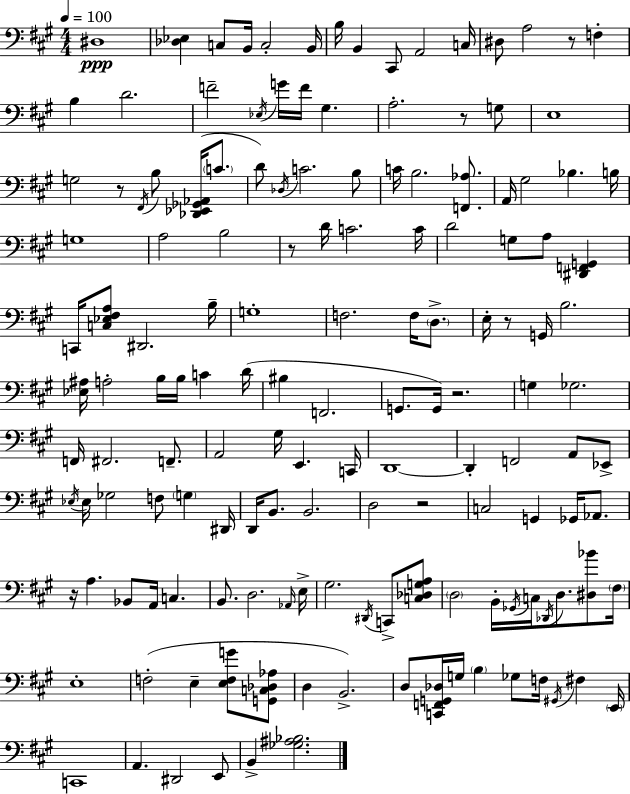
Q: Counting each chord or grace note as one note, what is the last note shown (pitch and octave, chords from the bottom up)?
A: [Gb3,A#3,Bb3]